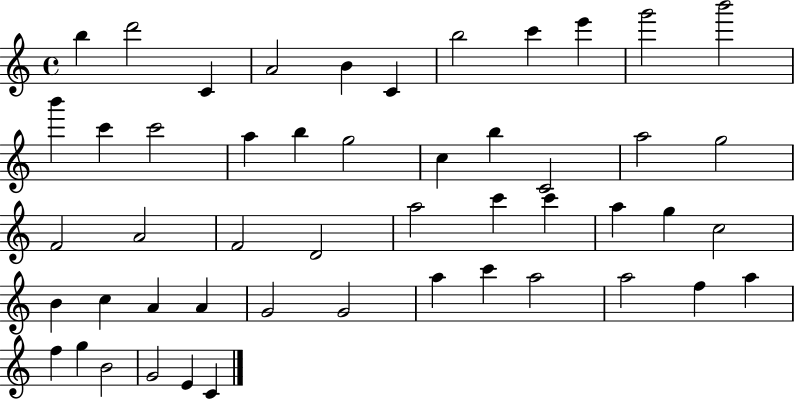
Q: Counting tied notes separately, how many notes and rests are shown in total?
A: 50